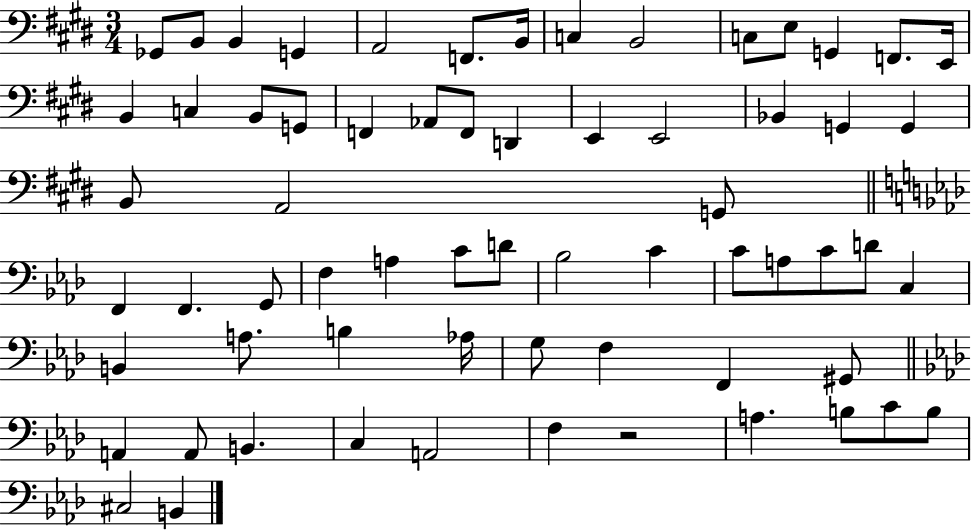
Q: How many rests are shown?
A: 1